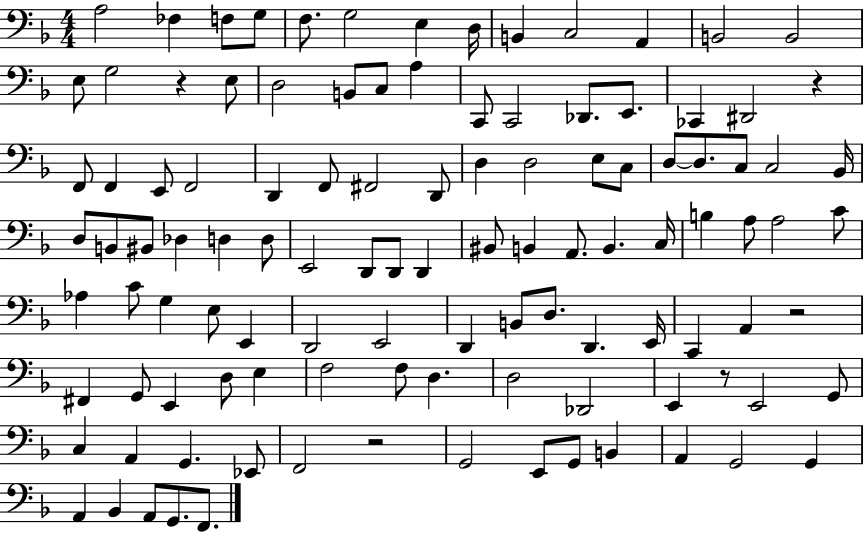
{
  \clef bass
  \numericTimeSignature
  \time 4/4
  \key f \major
  a2 fes4 f8 g8 | f8. g2 e4 d16 | b,4 c2 a,4 | b,2 b,2 | \break e8 g2 r4 e8 | d2 b,8 c8 a4 | c,8 c,2 des,8. e,8. | ces,4 dis,2 r4 | \break f,8 f,4 e,8 f,2 | d,4 f,8 fis,2 d,8 | d4 d2 e8 c8 | d8~ d8. c8 c2 bes,16 | \break d8 b,8 bis,8 des4 d4 d8 | e,2 d,8 d,8 d,4 | bis,8 b,4 a,8. b,4. c16 | b4 a8 a2 c'8 | \break aes4 c'8 g4 e8 e,4 | d,2 e,2 | d,4 b,8 d8. d,4. e,16 | c,4 a,4 r2 | \break fis,4 g,8 e,4 d8 e4 | f2 f8 d4. | d2 des,2 | e,4 r8 e,2 g,8 | \break c4 a,4 g,4. ees,8 | f,2 r2 | g,2 e,8 g,8 b,4 | a,4 g,2 g,4 | \break a,4 bes,4 a,8 g,8. f,8. | \bar "|."
}